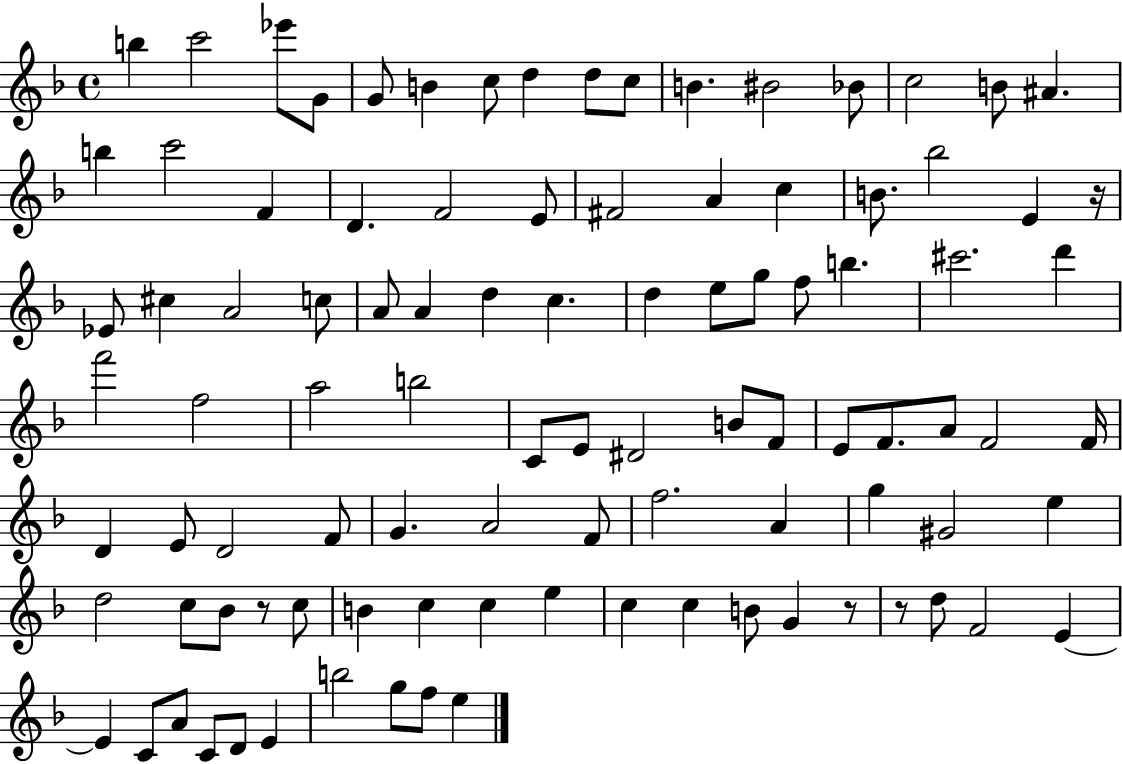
B5/q C6/h Eb6/e G4/e G4/e B4/q C5/e D5/q D5/e C5/e B4/q. B#4/h Bb4/e C5/h B4/e A#4/q. B5/q C6/h F4/q D4/q. F4/h E4/e F#4/h A4/q C5/q B4/e. Bb5/h E4/q R/s Eb4/e C#5/q A4/h C5/e A4/e A4/q D5/q C5/q. D5/q E5/e G5/e F5/e B5/q. C#6/h. D6/q F6/h F5/h A5/h B5/h C4/e E4/e D#4/h B4/e F4/e E4/e F4/e. A4/e F4/h F4/s D4/q E4/e D4/h F4/e G4/q. A4/h F4/e F5/h. A4/q G5/q G#4/h E5/q D5/h C5/e Bb4/e R/e C5/e B4/q C5/q C5/q E5/q C5/q C5/q B4/e G4/q R/e R/e D5/e F4/h E4/q E4/q C4/e A4/e C4/e D4/e E4/q B5/h G5/e F5/e E5/q